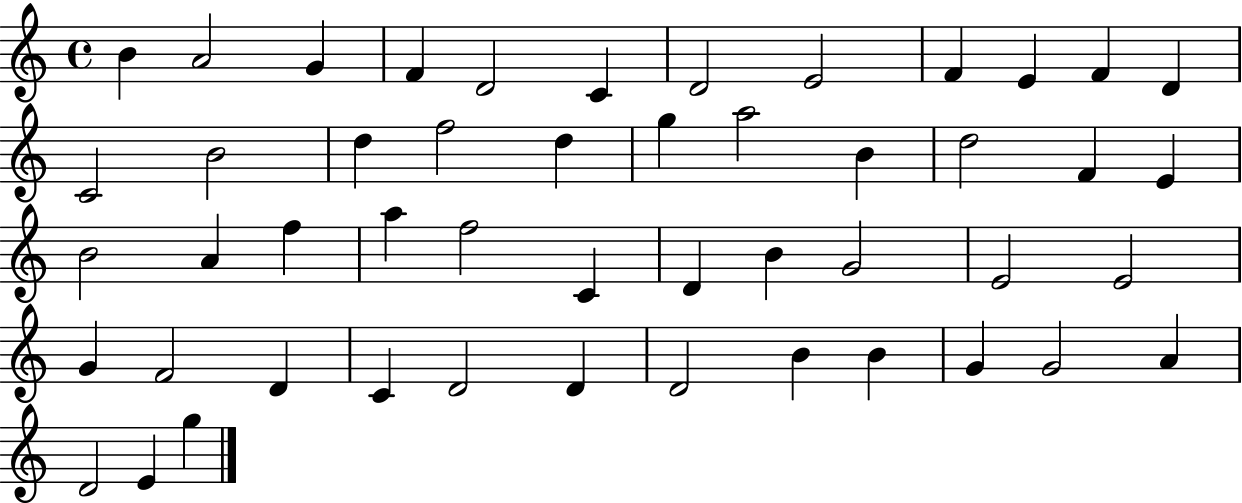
{
  \clef treble
  \time 4/4
  \defaultTimeSignature
  \key c \major
  b'4 a'2 g'4 | f'4 d'2 c'4 | d'2 e'2 | f'4 e'4 f'4 d'4 | \break c'2 b'2 | d''4 f''2 d''4 | g''4 a''2 b'4 | d''2 f'4 e'4 | \break b'2 a'4 f''4 | a''4 f''2 c'4 | d'4 b'4 g'2 | e'2 e'2 | \break g'4 f'2 d'4 | c'4 d'2 d'4 | d'2 b'4 b'4 | g'4 g'2 a'4 | \break d'2 e'4 g''4 | \bar "|."
}